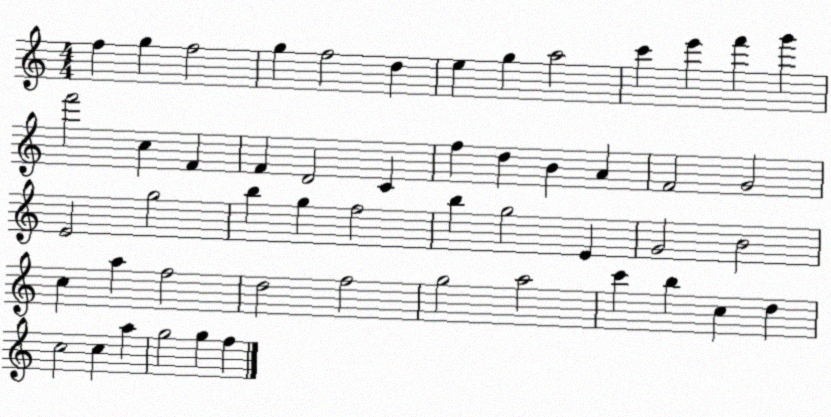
X:1
T:
M:4/4
L:1/8
K:C
f2 g2 f4 | g2 f4 d2 | e2 g2 a4 | c'2 e'2 f'2 g'2 |
f'4 c2 F2 | F2 D4 C2 | f2 d2 B2 A2 | F4 G4 |
E4 g4 | b2 g2 f4 | b2 g4 E2 | G4 B4 |
c2 a2 f4 | d4 f4 | g4 a4 | c'2 b2 c2 d2 |
c4 c2 a2 | g4 g2 f2 |]